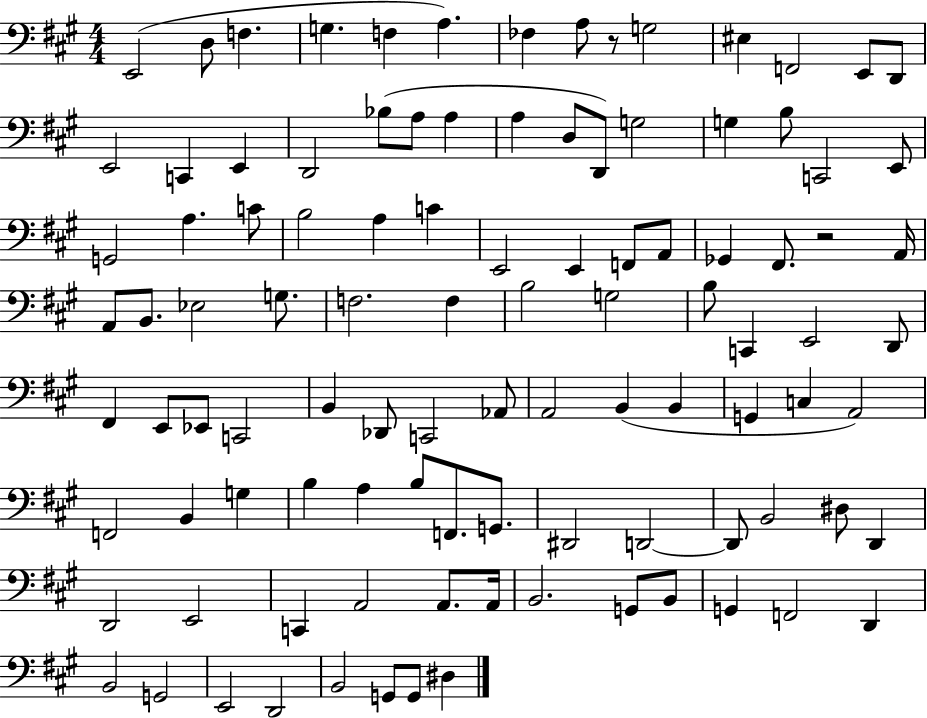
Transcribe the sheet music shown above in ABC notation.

X:1
T:
M:4/4
L:1/8
K:A clef=bass
(E,,4 D, =F,3 | =G,3 =F,2 A,3) | _F,2 A, z =G,4 | ^E,2 =F,,4 =E,, D,, |
E,,4 =C,,2 E,,2 | D,,4 (_B, A, A,2 | A,2 D, D,,) =G,4 | =G,2 B, =C,,4 E,, |
=G,,4 A,3 =C | B,4 A,2 =C2 | E,,4 E,,2 =F,, A,, | _G,,2 F,,3/2 z4 A,,/2 |
A,, B,,3/2 _E,4 =G,3/2 | =F,6 =F,2 | B,4 =G,4 | B, =C,,2 E,,4 D,, |
F,,2 E,, _E,, =C,,4 | B,,2 _D,, =C,,4 _A,, | A,,4 (B,,2 B,,2 | =G,,2 =C,2 A,,4) |
=F,,4 B,,2 =G,2 | B,2 A,2 B, =F,,3/2 =G,,3/2 | ^D,,4 =D,,4- | D,, B,,4 ^D, =D,,2 |
D,,4 E,,4 | =C,,2 A,,4 A,,3/2 A,,/2 | B,,6 =G,, B,, | =G,,2 =F,,4 D,,2 |
B,,4 =G,,4 | E,,4 D,,4 | B,,4 =G,, =G,, ^D,2 |]